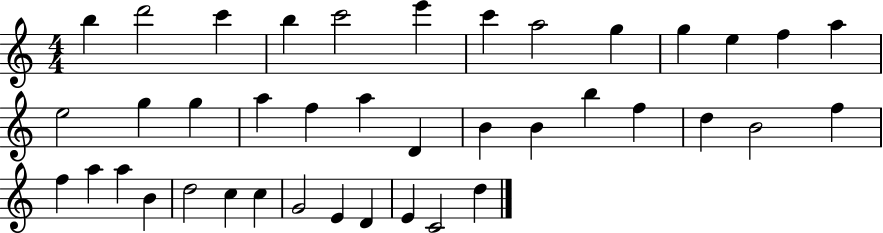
{
  \clef treble
  \numericTimeSignature
  \time 4/4
  \key c \major
  b''4 d'''2 c'''4 | b''4 c'''2 e'''4 | c'''4 a''2 g''4 | g''4 e''4 f''4 a''4 | \break e''2 g''4 g''4 | a''4 f''4 a''4 d'4 | b'4 b'4 b''4 f''4 | d''4 b'2 f''4 | \break f''4 a''4 a''4 b'4 | d''2 c''4 c''4 | g'2 e'4 d'4 | e'4 c'2 d''4 | \break \bar "|."
}